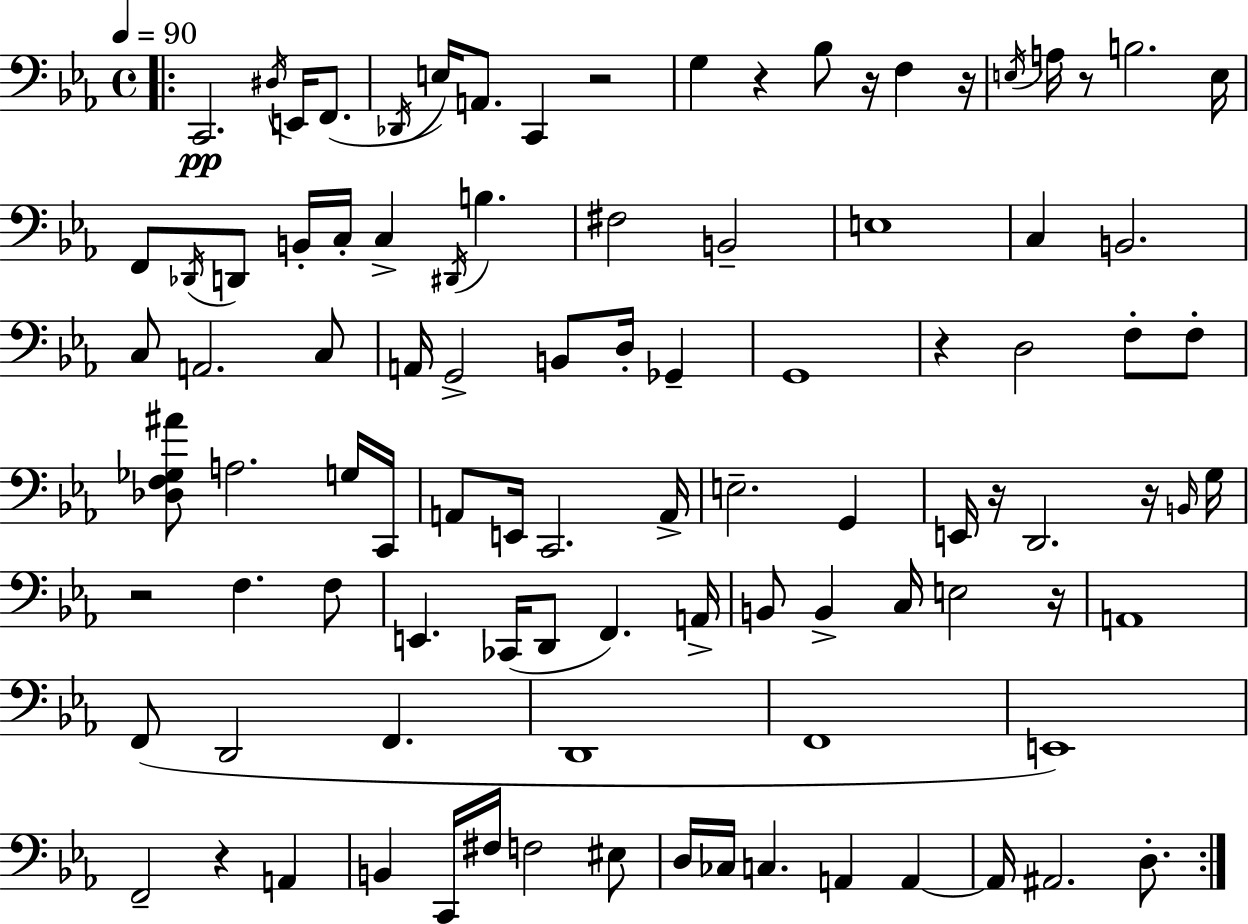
X:1
T:
M:C
L:1/8
Q:1/4=90
K:Eb clef=bass
|: !pp!C,,6 {/^D,/2} =E,,/2 (F,,3/2 | {/_D,,/2} =E,/2) =A,,3/2 C,,2 z4 | G,2 z2 B, z/2 F,2 z/2 | {/=E,/2} =A,/2 z =B,6 =E,/2 |
F,, {/_D,,/2} =D,, .=B,,/2 .C,/2 !accent!C,2 {/^D,,/2} =B,3 | ^F,4 !tenuto!=B,,4 | =E,8 | C,2 =B,,6 |
C, =A,,6 C, | =A,,/2 !accent!G,,4 =B,, .D,/2 !tenuto!_G,,2 | G,,8 | z2 D,4 .F, .F, |
[_D,F,_G,^A] =A,6 =G,/2 C,,/2 | =A,, =E,,/2 C,,6 !accent!=A,,/2 | !tenuto!=E,6 G,,2 | =E,,/2 z/2 D,,6 z/2 {=B,,/2} G,/2 |
z4 F,3 F, | =E,,3 (_C,,/2 D,, F,,3) !accent!=A,,/2 | =B,, !accent!=B,,2 C,/2 =E,4 z/2 | =A,,8 |
(F,, D,,4 F,,3 | D,,8 | F,,8 | =E,,8) |
!tenuto!F,,4 z2 =A,,2 | =B,,2 C,,/2 ^F,/2 =F,4 ^E, | D,/2 _C,/2 =C,3 =A,,2 =A,,2- | =A,,/2 ^A,,6 .D,3/2 :|